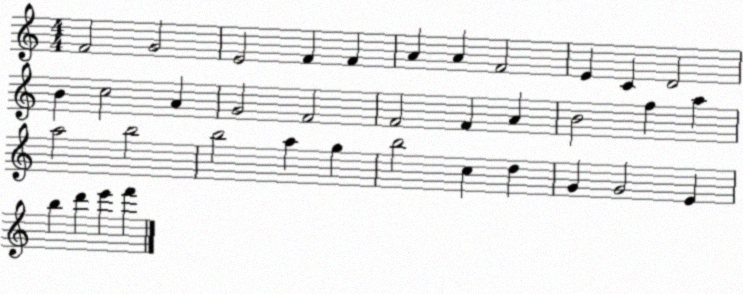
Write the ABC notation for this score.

X:1
T:
M:4/4
L:1/8
K:C
F4 G4 | E4 F2 F2 | A2 A2 F4 | E2 C2 D4 |
B2 c4 A2 | G4 F4 | F4 F2 A2 | B4 f2 a2 |
a4 b4 | b4 a2 g2 | b4 c2 d2 | G2 G4 E2 |
b2 d'2 e'2 f'2 |]